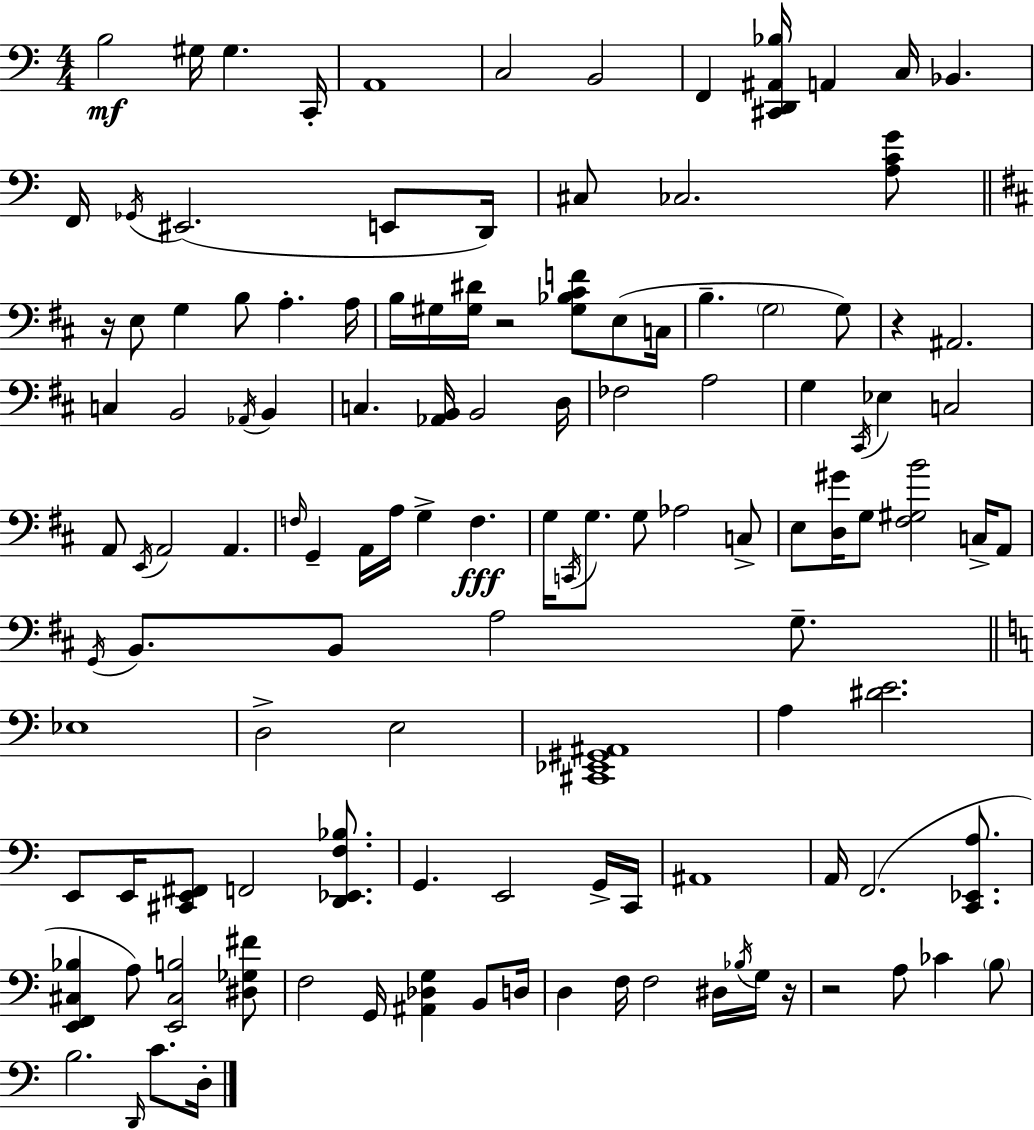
X:1
T:
M:4/4
L:1/8
K:C clef=bass
!mf!B,4 ^G,/2 ^G,3 .C,,/2 | A,,8 | C,4 B,,4 | F,,2 [^C,,D,,^A,,_B,]/2 =A,,2 =C,/2 _B,,3 |
F,,/2 {/_G,,/2} (^E,,6 =E,, D,,/2) | ^C, _C,6 [A,=CG] ||
K:D clef=bass
z/2 E, G,2 B, .A,3 A,/2 | B,/2 ^G,/2 [^G,^D]/2 z4 [^G,_B,C=F] (E, =C,/2 | !tenuto!B,3 G,4 G,) | z2 ^A,,6 |
=C,2 B,,4 {/_A,,/2} B,,2 | =C,3 [_A,,B,,]/2 B,,4 D,/2 | _F,4 A,4 | G,2 {/C,,/2} _E,2 =C,4 |
A,, {/E,,/2} A,,4 A,,3 | {=F,/2} !tenuto!G,,2 A,,/2 A,/2 !accent!G,2 !fff!=F,3 | G,/2 {/=C,,/2} G,3/2 G, _A,4 !accent!=C, | E, [D,^G]/2 =G, [F,^G,B]4 !accent!=C,/2 A,, |
{/G,,/2} B,,3/2 B,, A,4 !tenuto!G,3/2 ||
K:C clef=bass
_E,8 | !accent!D,4 E,4 | [^C,,_E,,^G,,^A,,]8 | A,2 [^DE]6 |
E,, E,,/2 [^C,,E,,^F,,] =F,,4 [D,,_E,,=F,_B,]3/2 | G,,3 E,,4 !accent!G,,/2 C,,/2 | ^A,,8 | A,,/2 (F,,6 [C,,_E,,A,]3/2 |
[E,,F,,^C,_B,]2 A,) [E,,^C,=B,]4 [^D,_G,^F] | F,4 G,,/2 [^A,,_D,G,]2 B,, =D,/2 | D,2 F,/2 F,4 ^D,/2 {/_B,/2} G,/2 z/2 | z4 A, _C2 B, |
B,6 {D,,/2} C3/2 .D,/2 |]